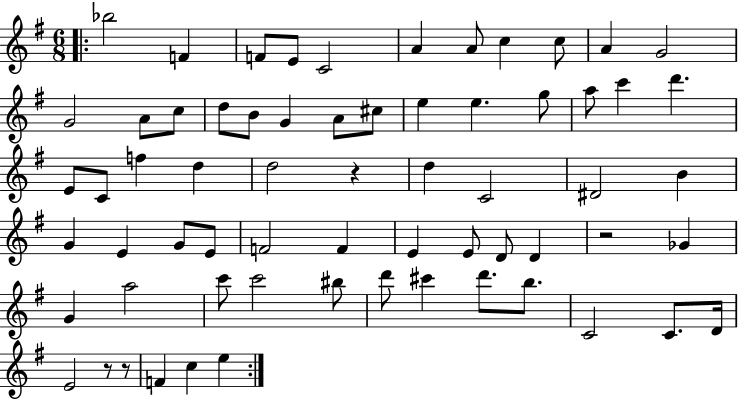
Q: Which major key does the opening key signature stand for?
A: G major